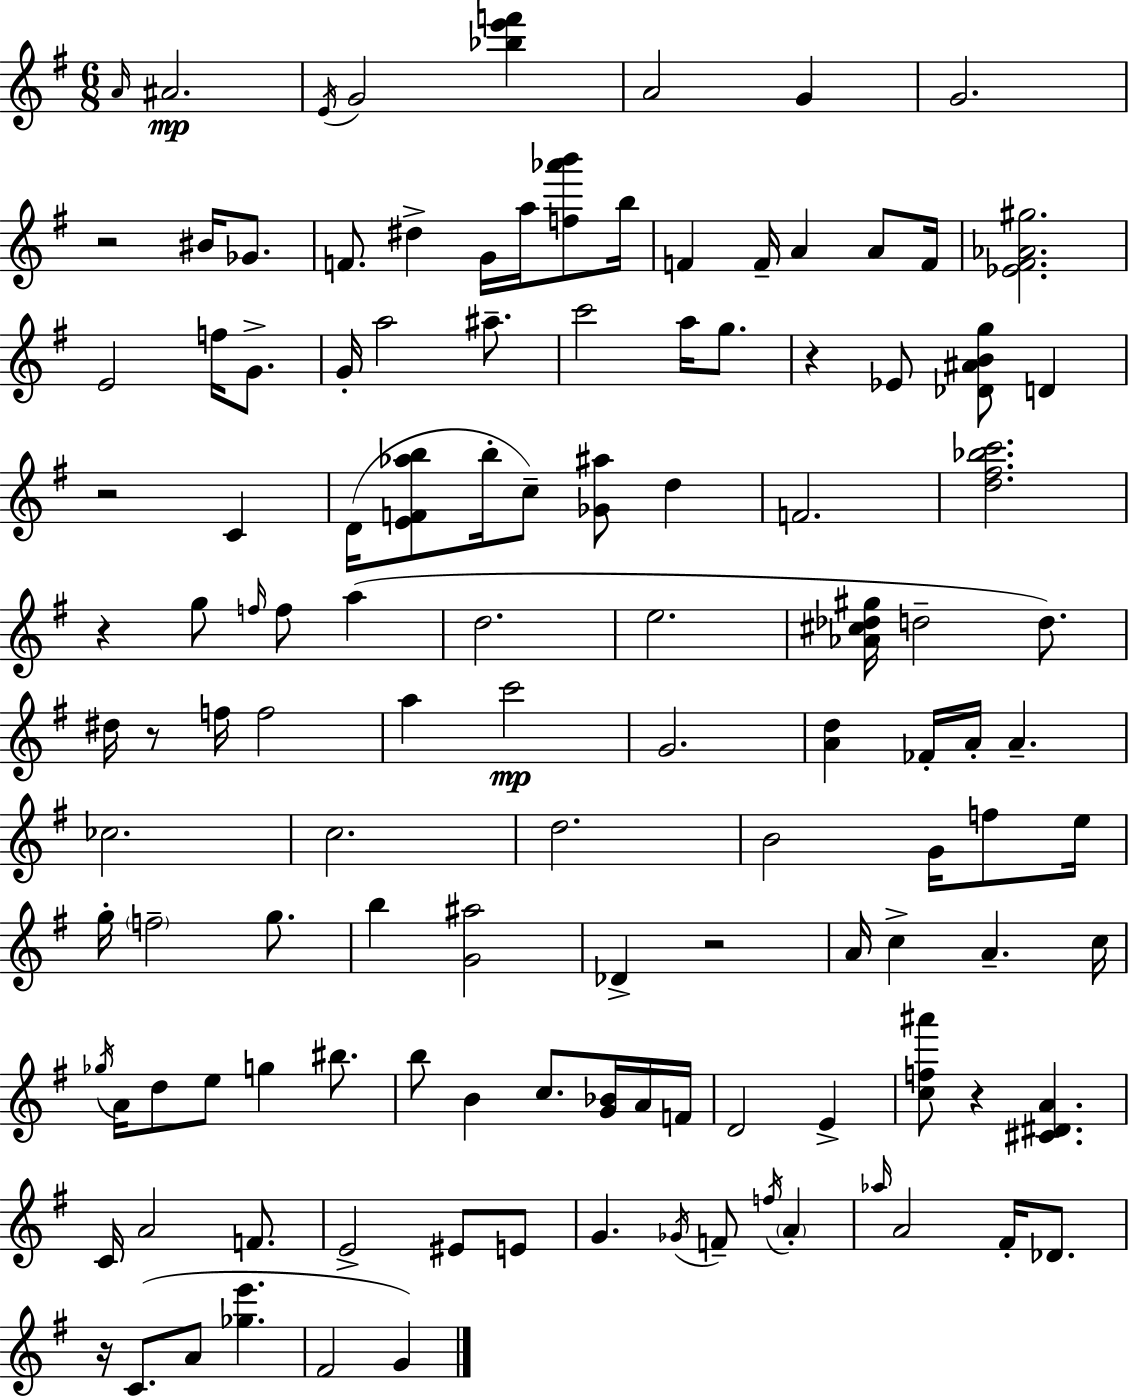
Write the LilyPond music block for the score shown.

{
  \clef treble
  \numericTimeSignature
  \time 6/8
  \key e \minor
  \grace { a'16 }\mp ais'2. | \acciaccatura { e'16 } g'2 <bes'' e''' f'''>4 | a'2 g'4 | g'2. | \break r2 bis'16 ges'8. | f'8. dis''4-> g'16 a''16 <f'' aes''' b'''>8 b''16 | f'4 f'16-- a'4 a'8 f'16 | <ees' fis' aes' gis''>2. | \break e'2 f''16 g'8.-> | g'16-. a''2 ais''8.-- | c'''2 a''16 g''8. | r4 ees'8 <des' ais' b' g''>8 d'4 | \break r2 c'4 | d'16( <e' f' aes'' b''>8 b''16-. c''8--) <ges' ais''>8 d''4 | f'2. | <d'' fis'' bes'' c'''>2. | \break r4 g''8 \grace { f''16 } f''8 a''4( | d''2. | e''2. | <aes' cis'' des'' gis''>16 d''2-- d''8.) | \break dis''16 r8 f''16 f''2 | a''4 c'''2\mp | g'2. | <a' d''>4 fes'16-. a'16-. a'4.-- | \break ces''2. | c''2. | d''2. | b'2 g'16 f''8 e''16 | \break g''16-. \parenthesize f''2-- g''8. | b''4 <g' ais''>2 | des'4-> r2 | a'16 c''4-> a'4.-- c''16 | \break \acciaccatura { ges''16 } a'16 d''8 e''8 g''4 bis''8. | b''8 b'4 c''8. <g' bes'>16 a'16 f'16 | d'2 e'4-> | <c'' f'' ais'''>8 r4 <cis' dis' a'>4. | \break c'16 a'2 f'8. | e'2-> eis'8 e'8 | g'4. \acciaccatura { ges'16 } f'8-- \acciaccatura { f''16 } \parenthesize a'4-. | \grace { aes''16 } a'2 fis'16-. des'8. | \break r16 c'8.( a'8 <ges'' e'''>4. | fis'2 g'4) | \bar "|."
}